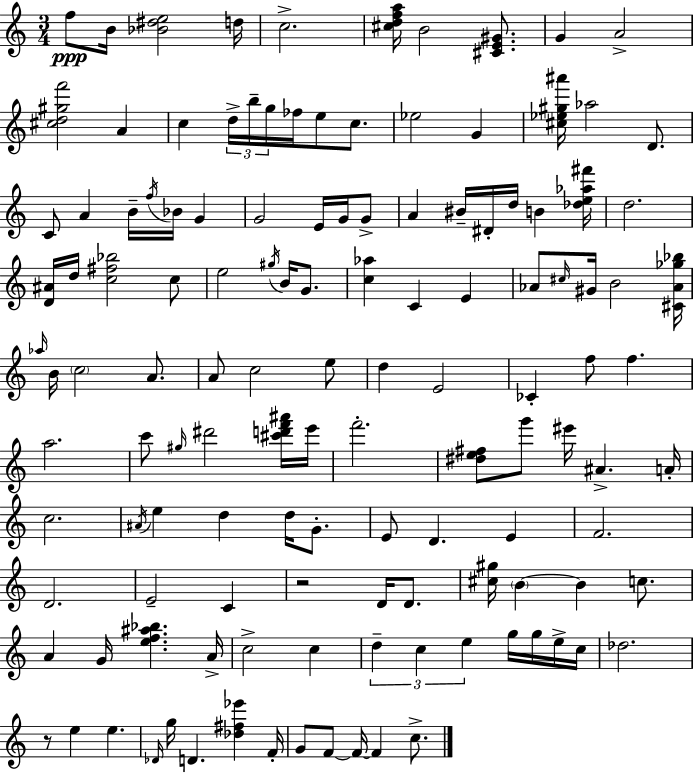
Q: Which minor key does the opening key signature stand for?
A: A minor